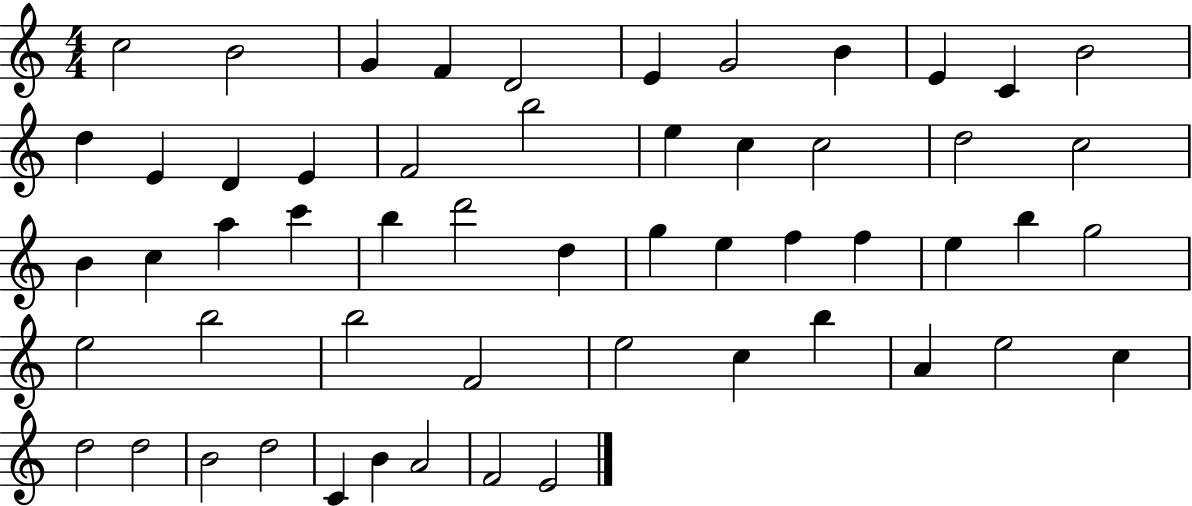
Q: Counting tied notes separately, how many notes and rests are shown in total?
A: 55